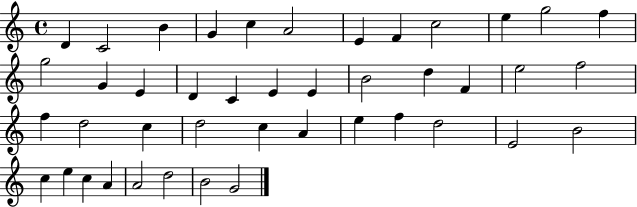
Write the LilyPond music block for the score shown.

{
  \clef treble
  \time 4/4
  \defaultTimeSignature
  \key c \major
  d'4 c'2 b'4 | g'4 c''4 a'2 | e'4 f'4 c''2 | e''4 g''2 f''4 | \break g''2 g'4 e'4 | d'4 c'4 e'4 e'4 | b'2 d''4 f'4 | e''2 f''2 | \break f''4 d''2 c''4 | d''2 c''4 a'4 | e''4 f''4 d''2 | e'2 b'2 | \break c''4 e''4 c''4 a'4 | a'2 d''2 | b'2 g'2 | \bar "|."
}